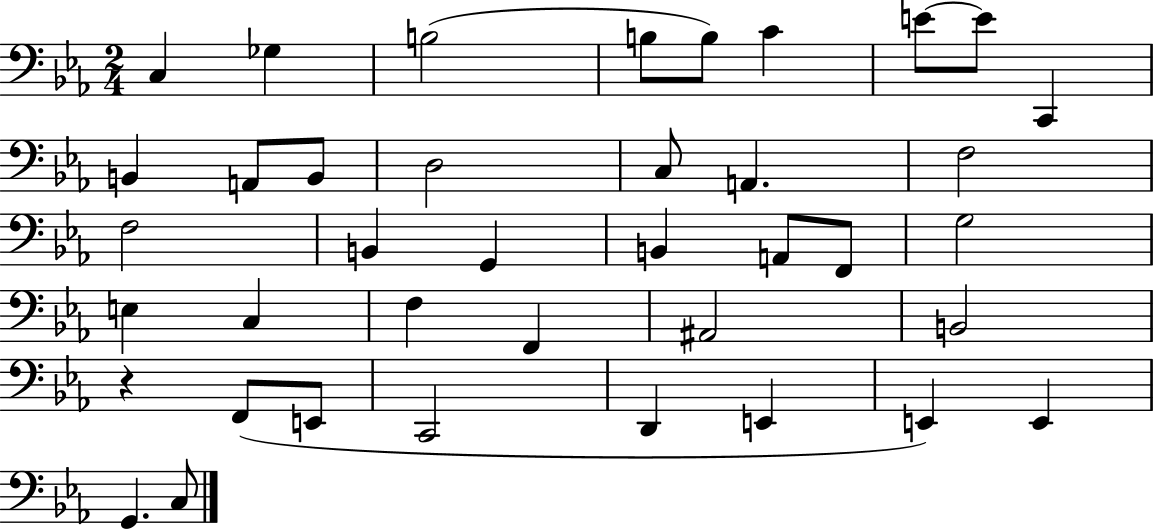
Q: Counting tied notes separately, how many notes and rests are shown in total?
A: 39